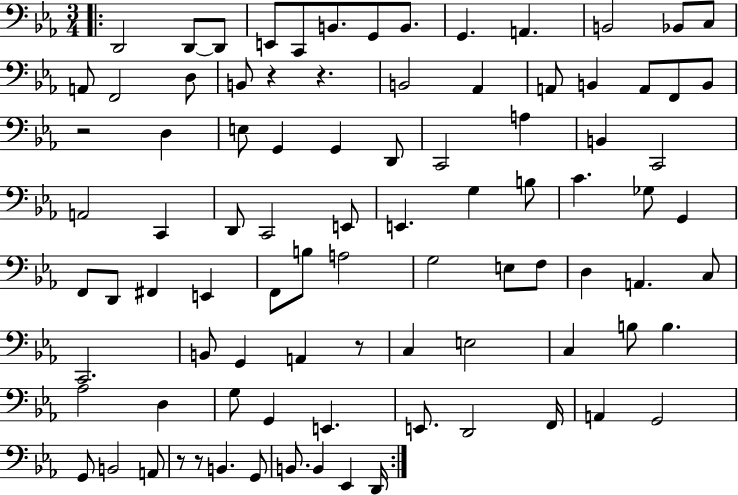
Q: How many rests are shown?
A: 6